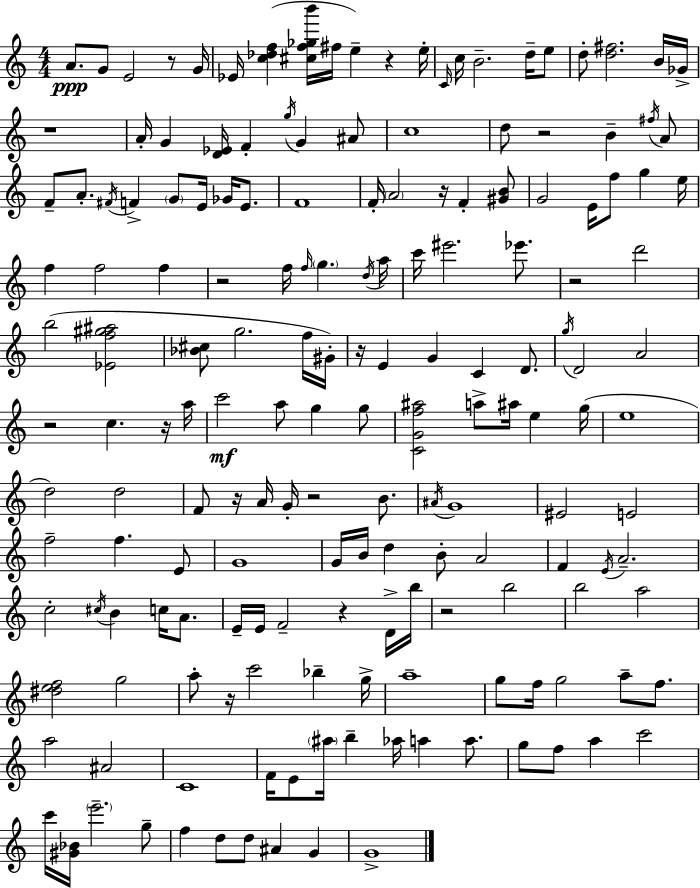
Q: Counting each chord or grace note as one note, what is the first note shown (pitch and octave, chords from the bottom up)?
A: A4